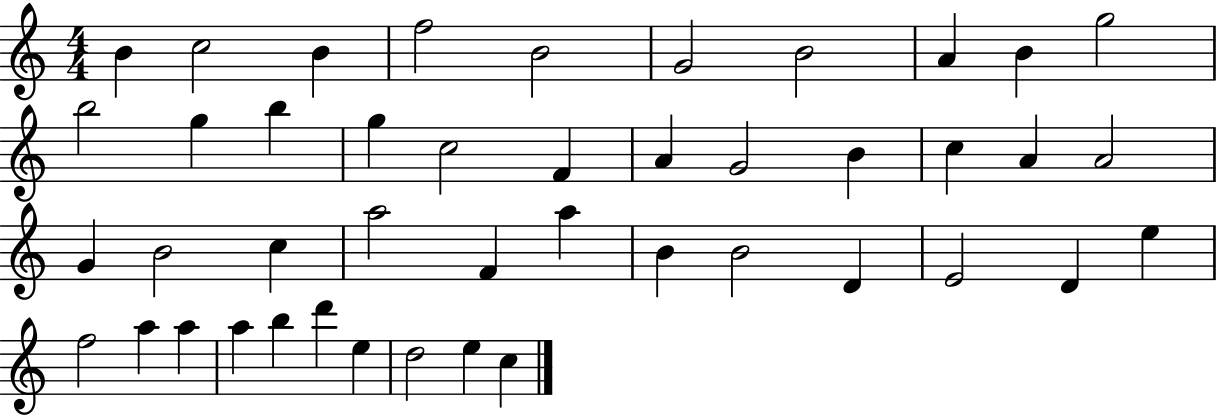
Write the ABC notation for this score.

X:1
T:
M:4/4
L:1/8
K:C
B2 c4 B2 | f4 B4 | G4 B4 | A2 B2 g4 |
b4 g2 b2 | g2 c4 F2 | A2 G4 B2 | c2 A2 A4 |
G2 B4 c2 | a4 F2 a2 | B2 B4 D2 | E4 D2 e2 |
f4 a2 a2 | a2 b2 d'2 e2 | d4 e2 c2 |]